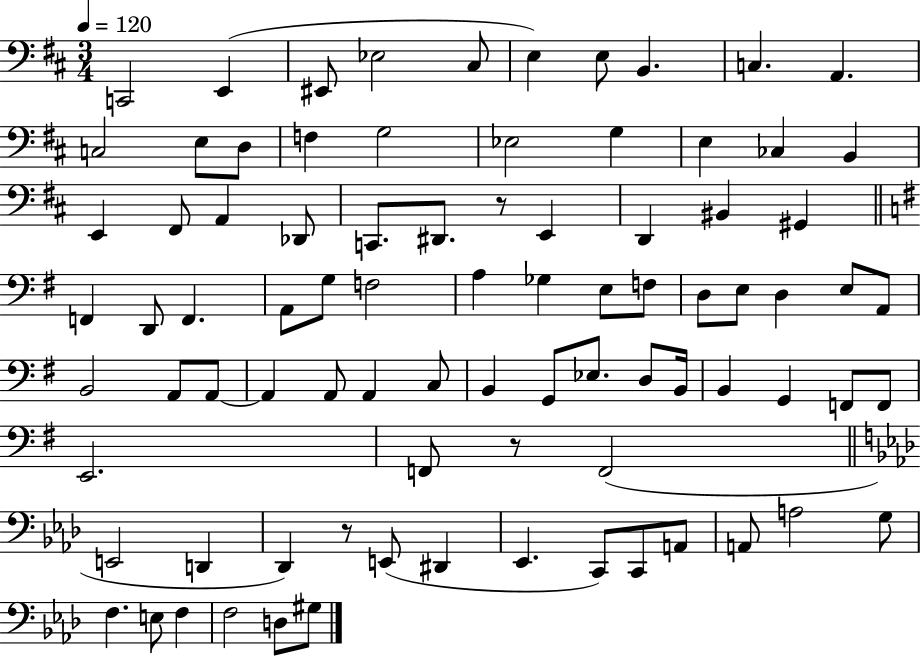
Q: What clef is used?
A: bass